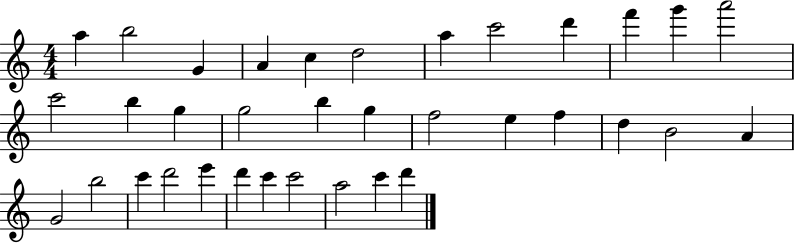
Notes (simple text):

A5/q B5/h G4/q A4/q C5/q D5/h A5/q C6/h D6/q F6/q G6/q A6/h C6/h B5/q G5/q G5/h B5/q G5/q F5/h E5/q F5/q D5/q B4/h A4/q G4/h B5/h C6/q D6/h E6/q D6/q C6/q C6/h A5/h C6/q D6/q